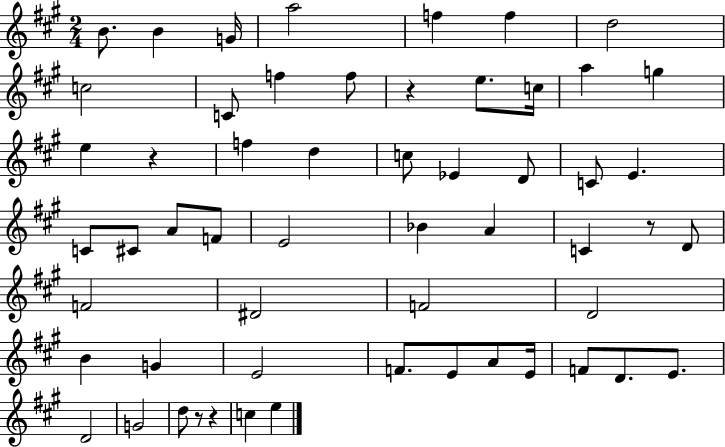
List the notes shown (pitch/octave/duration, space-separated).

B4/e. B4/q G4/s A5/h F5/q F5/q D5/h C5/h C4/e F5/q F5/e R/q E5/e. C5/s A5/q G5/q E5/q R/q F5/q D5/q C5/e Eb4/q D4/e C4/e E4/q. C4/e C#4/e A4/e F4/e E4/h Bb4/q A4/q C4/q R/e D4/e F4/h D#4/h F4/h D4/h B4/q G4/q E4/h F4/e. E4/e A4/e E4/s F4/e D4/e. E4/e. D4/h G4/h D5/e R/e R/q C5/q E5/q